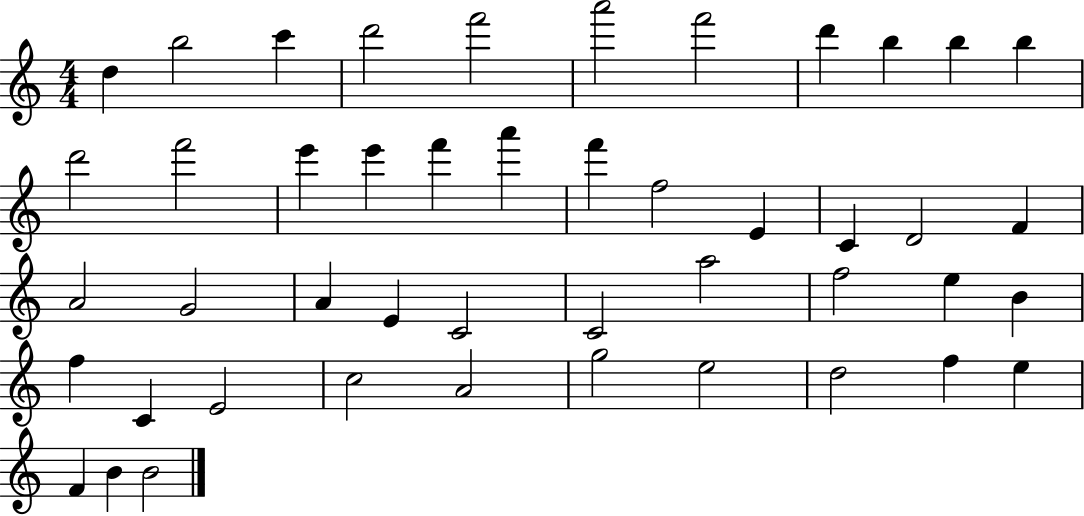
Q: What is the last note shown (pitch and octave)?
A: B4